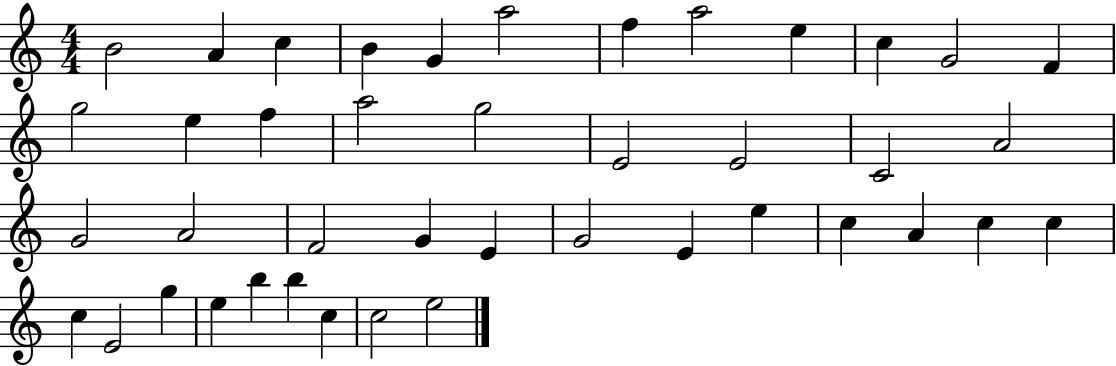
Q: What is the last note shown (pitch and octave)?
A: E5